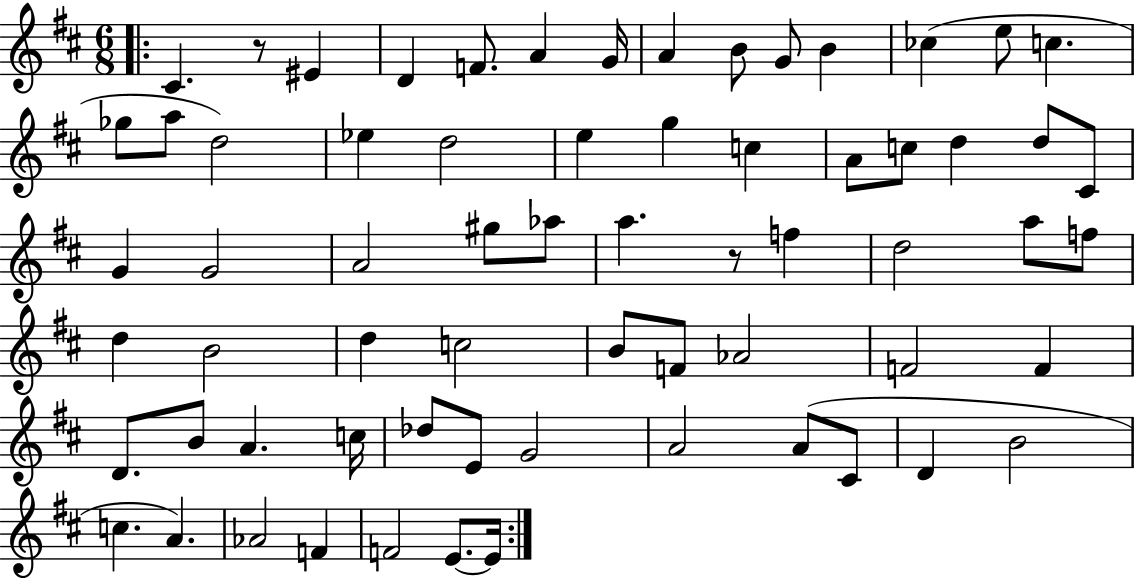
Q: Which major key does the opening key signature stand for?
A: D major